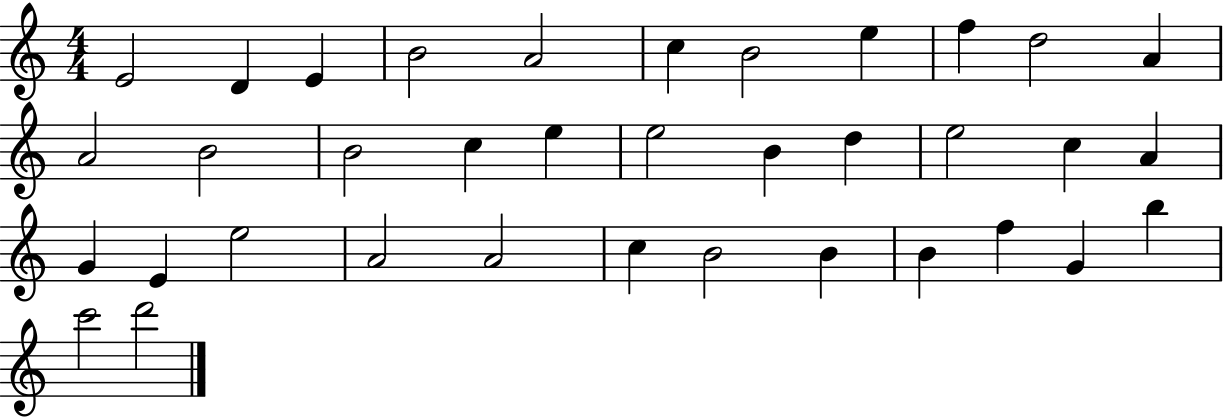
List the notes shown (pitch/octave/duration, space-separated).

E4/h D4/q E4/q B4/h A4/h C5/q B4/h E5/q F5/q D5/h A4/q A4/h B4/h B4/h C5/q E5/q E5/h B4/q D5/q E5/h C5/q A4/q G4/q E4/q E5/h A4/h A4/h C5/q B4/h B4/q B4/q F5/q G4/q B5/q C6/h D6/h